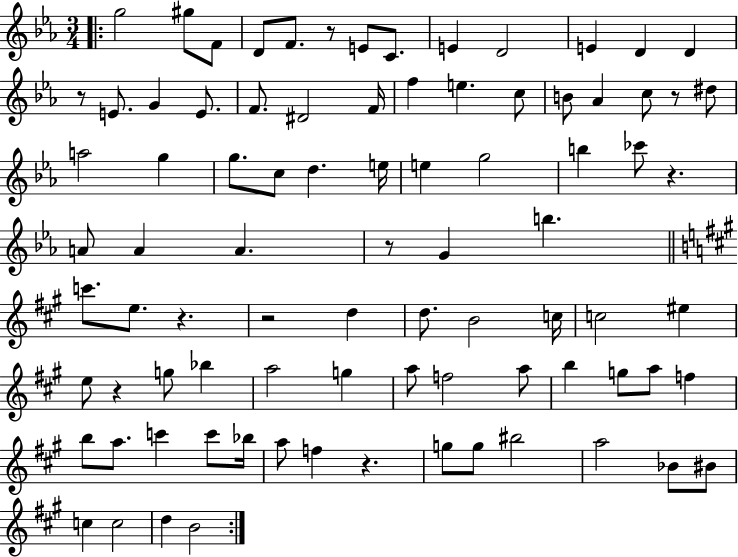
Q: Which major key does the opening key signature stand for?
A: Eb major